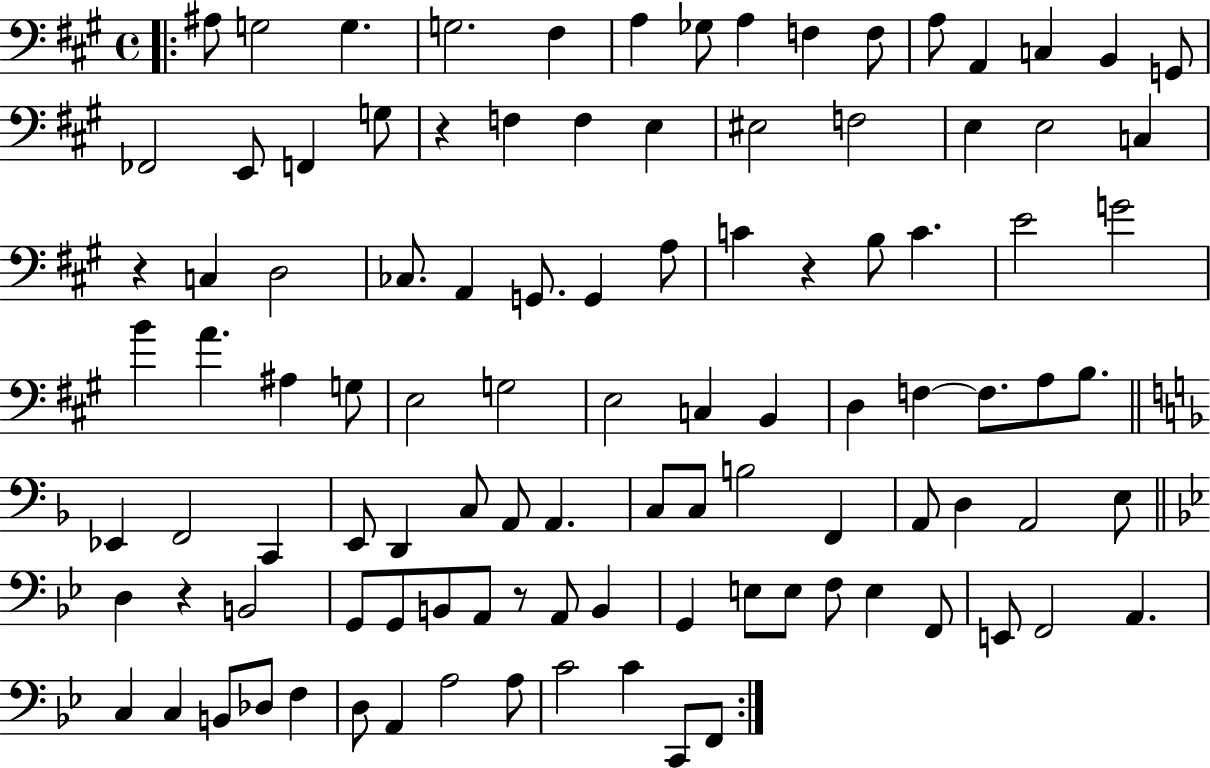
X:1
T:
M:C
L:1/8
K:A clef=bass
|: ^A, =G,4 =G,3 | =G,6 F,2 | A,2 _G, A,2 =F,2 =F, | A, A,,2 =C,2 B,,2 =G,, |
_F,,4 E,, =F,,2 =G, | z2 =F,2 =F,2 E,2 | ^E,4 =F,4 | E,2 E,4 =C,2 |
z2 =C,2 D,4 | _C,3/2 A,,2 =G,,3/2 =G,,2 A, | =C2 z2 B, =C3 | E4 =G4 |
B2 A3 ^A,2 =G, | E,4 =G,4 | E,4 =C,2 B,,2 | D,2 =F,2- =F,3/2 A, B,3/2 ||
K:F clef=bass
_E,,2 F,,4 C,,2 | E,, D,,2 C, A,, A,,3 | C, C, =B,4 F,,2 | A,, D,2 A,,4 E, ||
K:Gm clef=bass
D,2 z2 =B,,4 | G,, G,, =B,, A,, z A,, =B,,2 | G,,2 =E, =E, F, =E,2 F,, | =E,, F,,4 A,,3 |
C,2 C,2 =B,, _D, F,2 | D, A,,2 A,4 A, | C4 C2 C,, F,, :|